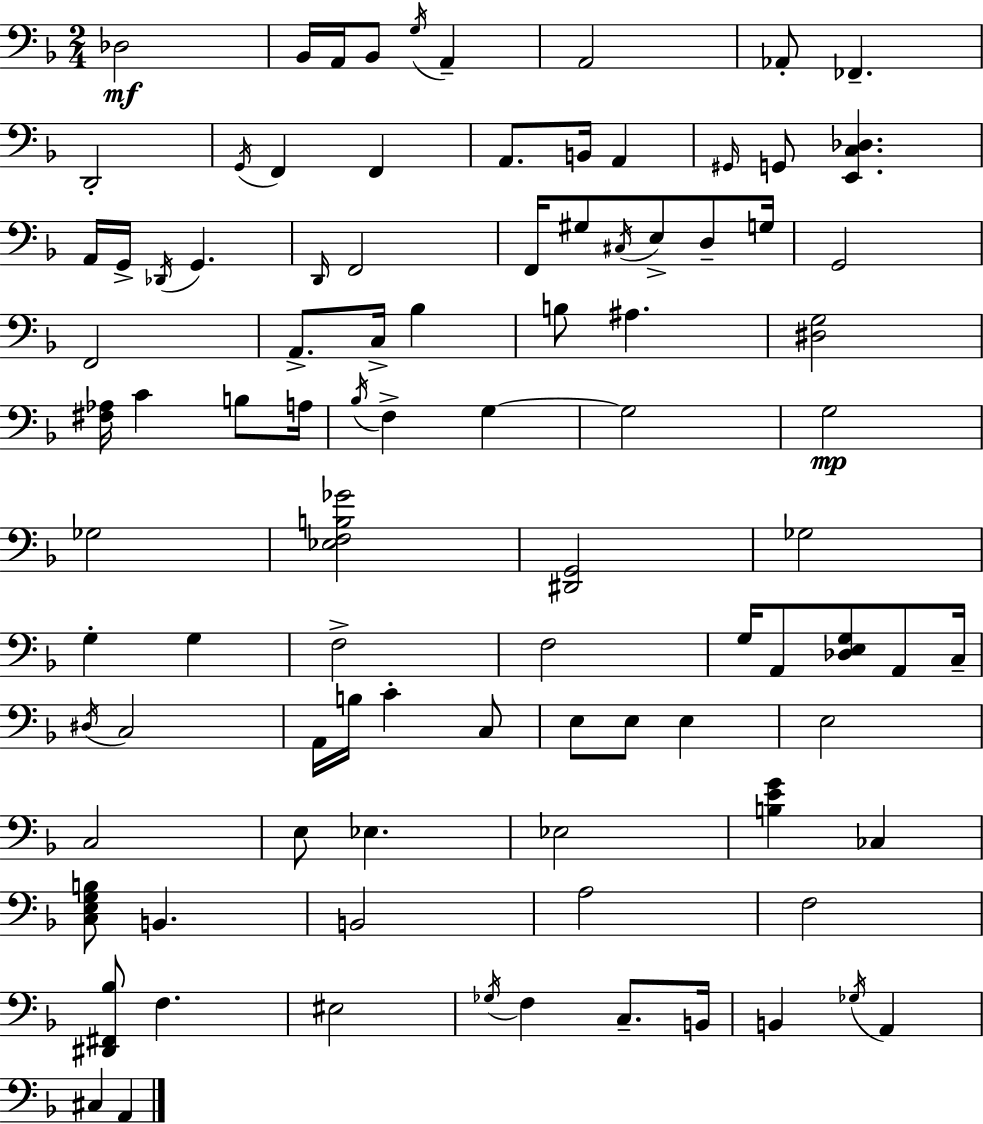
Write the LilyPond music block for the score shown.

{
  \clef bass
  \numericTimeSignature
  \time 2/4
  \key d \minor
  des2\mf | bes,16 a,16 bes,8 \acciaccatura { g16 } a,4-- | a,2 | aes,8-. fes,4.-- | \break d,2-. | \acciaccatura { g,16 } f,4 f,4 | a,8. b,16 a,4 | \grace { gis,16 } g,8 <e, c des>4. | \break a,16 g,16-> \acciaccatura { des,16 } g,4. | \grace { d,16 } f,2 | f,16 gis8 \acciaccatura { cis16 } e8-> d8-- g16 | g,2 | \break f,2 | a,8.-> c16-> bes4 | b8 ais4. | <dis g>2 | \break <fis aes>16 c'4 b8 a16 | \acciaccatura { bes16 } f4-> g4~ | g2 | g2\mp | \break ges2 | <ees f b ges'>2 | <dis, g,>2 | ges2 | \break g4-. g4 | f2-> | f2 | g16 a,8 <des e g>8 a,8 c16-- | \break \acciaccatura { dis16 } c2 | a,16 b16 c'4-. c8 | e8 e8 e4 | e2 | \break c2 | e8 ees4. | ees2 | <b e' g'>4 ces4 | \break <c e g b>8 b,4. | b,2 | a2 | f2 | \break <dis, fis, bes>8 f4. | eis2 | \acciaccatura { ges16 } f4 c8.-- b,16 | b,4 \acciaccatura { ges16 } a,4 | \break cis4 a,4 | \bar "|."
}